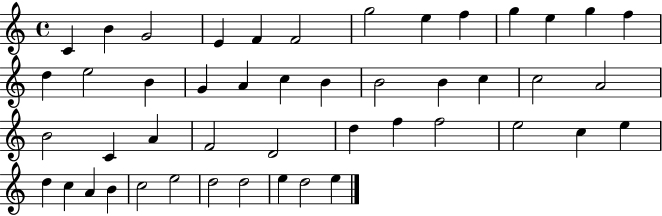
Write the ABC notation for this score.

X:1
T:
M:C
L:1/8
K:C
C2 B2 G4 | E2 F2 F4 | g4 e2 f2 | g2 e2 g2 f2 |
d2 e4 B2 | G2 A2 c2 B2 | B4 B2 c2 | c4 A4 |
B4 C2 A2 | F4 D4 | d2 f2 f4 | e4 c2 e2 |
d2 c2 A2 B2 | c4 e4 | d4 d4 | e2 d4 e2 |]